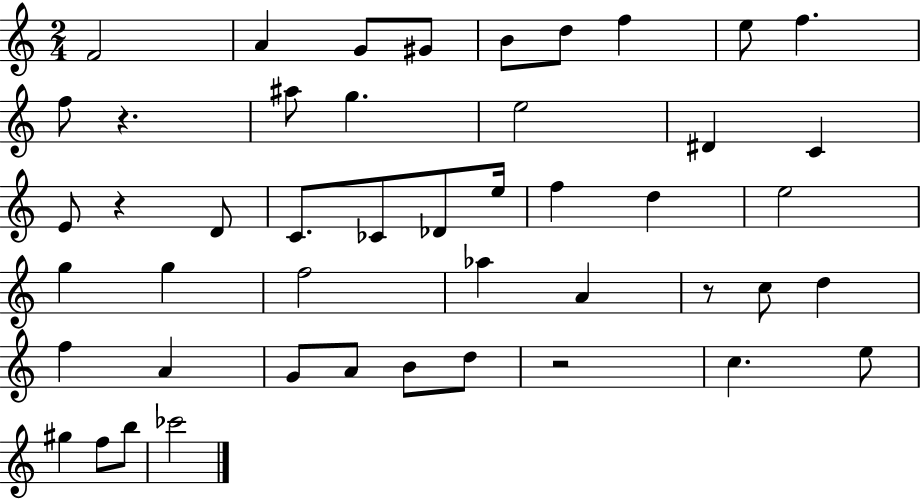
X:1
T:
M:2/4
L:1/8
K:C
F4 | A2 G ^G | B d f2 | e f3 |
f z3 | ^a g3 | e4 | ^D2 C2 |
E z2 D | C3/2 _C _D e/2 | f2 d2 | e4 |
g2 g2 | f4 | _a2 =A2 | z c d2 |
f2 A2 | G A B d | z4 | c3 e |
^g2 f b | _c'4 |]